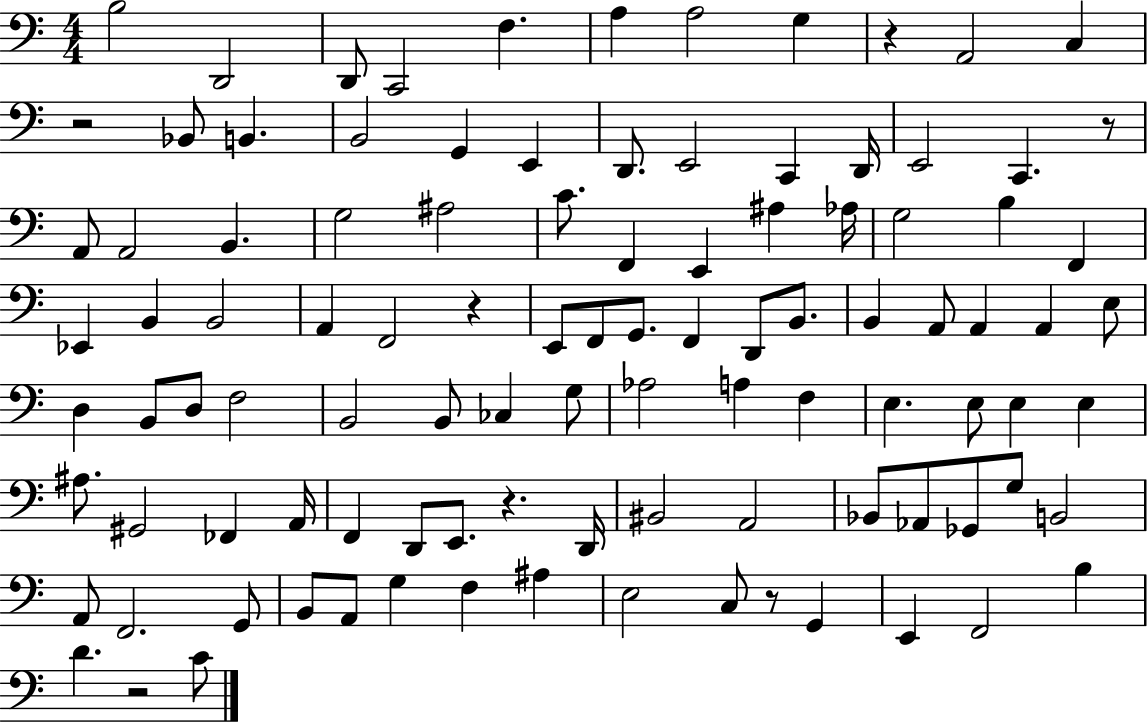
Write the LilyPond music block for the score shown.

{
  \clef bass
  \numericTimeSignature
  \time 4/4
  \key c \major
  b2 d,2 | d,8 c,2 f4. | a4 a2 g4 | r4 a,2 c4 | \break r2 bes,8 b,4. | b,2 g,4 e,4 | d,8. e,2 c,4 d,16 | e,2 c,4. r8 | \break a,8 a,2 b,4. | g2 ais2 | c'8. f,4 e,4 ais4 aes16 | g2 b4 f,4 | \break ees,4 b,4 b,2 | a,4 f,2 r4 | e,8 f,8 g,8. f,4 d,8 b,8. | b,4 a,8 a,4 a,4 e8 | \break d4 b,8 d8 f2 | b,2 b,8 ces4 g8 | aes2 a4 f4 | e4. e8 e4 e4 | \break ais8. gis,2 fes,4 a,16 | f,4 d,8 e,8. r4. d,16 | bis,2 a,2 | bes,8 aes,8 ges,8 g8 b,2 | \break a,8 f,2. g,8 | b,8 a,8 g4 f4 ais4 | e2 c8 r8 g,4 | e,4 f,2 b4 | \break d'4. r2 c'8 | \bar "|."
}